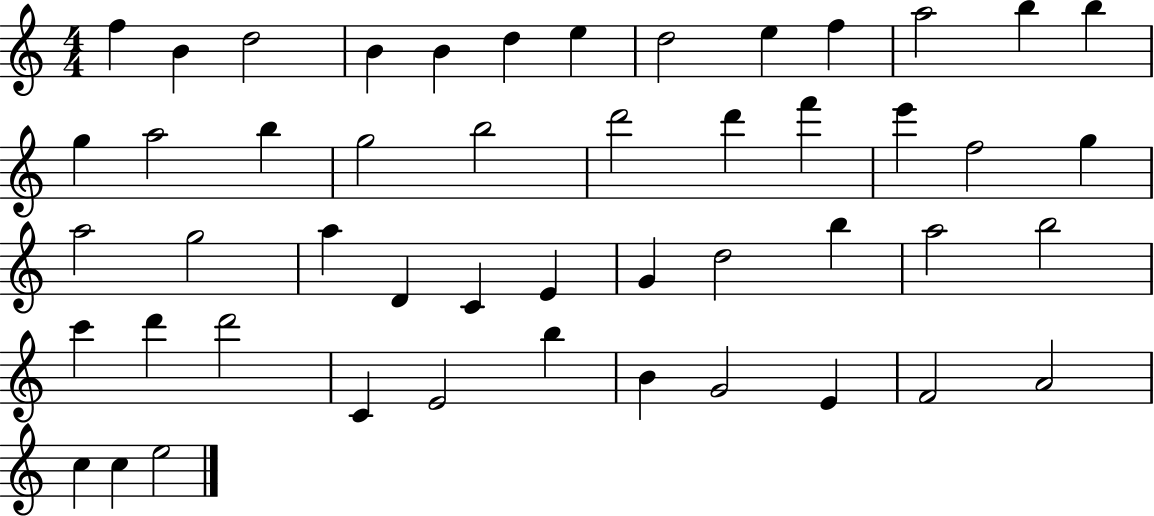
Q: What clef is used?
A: treble